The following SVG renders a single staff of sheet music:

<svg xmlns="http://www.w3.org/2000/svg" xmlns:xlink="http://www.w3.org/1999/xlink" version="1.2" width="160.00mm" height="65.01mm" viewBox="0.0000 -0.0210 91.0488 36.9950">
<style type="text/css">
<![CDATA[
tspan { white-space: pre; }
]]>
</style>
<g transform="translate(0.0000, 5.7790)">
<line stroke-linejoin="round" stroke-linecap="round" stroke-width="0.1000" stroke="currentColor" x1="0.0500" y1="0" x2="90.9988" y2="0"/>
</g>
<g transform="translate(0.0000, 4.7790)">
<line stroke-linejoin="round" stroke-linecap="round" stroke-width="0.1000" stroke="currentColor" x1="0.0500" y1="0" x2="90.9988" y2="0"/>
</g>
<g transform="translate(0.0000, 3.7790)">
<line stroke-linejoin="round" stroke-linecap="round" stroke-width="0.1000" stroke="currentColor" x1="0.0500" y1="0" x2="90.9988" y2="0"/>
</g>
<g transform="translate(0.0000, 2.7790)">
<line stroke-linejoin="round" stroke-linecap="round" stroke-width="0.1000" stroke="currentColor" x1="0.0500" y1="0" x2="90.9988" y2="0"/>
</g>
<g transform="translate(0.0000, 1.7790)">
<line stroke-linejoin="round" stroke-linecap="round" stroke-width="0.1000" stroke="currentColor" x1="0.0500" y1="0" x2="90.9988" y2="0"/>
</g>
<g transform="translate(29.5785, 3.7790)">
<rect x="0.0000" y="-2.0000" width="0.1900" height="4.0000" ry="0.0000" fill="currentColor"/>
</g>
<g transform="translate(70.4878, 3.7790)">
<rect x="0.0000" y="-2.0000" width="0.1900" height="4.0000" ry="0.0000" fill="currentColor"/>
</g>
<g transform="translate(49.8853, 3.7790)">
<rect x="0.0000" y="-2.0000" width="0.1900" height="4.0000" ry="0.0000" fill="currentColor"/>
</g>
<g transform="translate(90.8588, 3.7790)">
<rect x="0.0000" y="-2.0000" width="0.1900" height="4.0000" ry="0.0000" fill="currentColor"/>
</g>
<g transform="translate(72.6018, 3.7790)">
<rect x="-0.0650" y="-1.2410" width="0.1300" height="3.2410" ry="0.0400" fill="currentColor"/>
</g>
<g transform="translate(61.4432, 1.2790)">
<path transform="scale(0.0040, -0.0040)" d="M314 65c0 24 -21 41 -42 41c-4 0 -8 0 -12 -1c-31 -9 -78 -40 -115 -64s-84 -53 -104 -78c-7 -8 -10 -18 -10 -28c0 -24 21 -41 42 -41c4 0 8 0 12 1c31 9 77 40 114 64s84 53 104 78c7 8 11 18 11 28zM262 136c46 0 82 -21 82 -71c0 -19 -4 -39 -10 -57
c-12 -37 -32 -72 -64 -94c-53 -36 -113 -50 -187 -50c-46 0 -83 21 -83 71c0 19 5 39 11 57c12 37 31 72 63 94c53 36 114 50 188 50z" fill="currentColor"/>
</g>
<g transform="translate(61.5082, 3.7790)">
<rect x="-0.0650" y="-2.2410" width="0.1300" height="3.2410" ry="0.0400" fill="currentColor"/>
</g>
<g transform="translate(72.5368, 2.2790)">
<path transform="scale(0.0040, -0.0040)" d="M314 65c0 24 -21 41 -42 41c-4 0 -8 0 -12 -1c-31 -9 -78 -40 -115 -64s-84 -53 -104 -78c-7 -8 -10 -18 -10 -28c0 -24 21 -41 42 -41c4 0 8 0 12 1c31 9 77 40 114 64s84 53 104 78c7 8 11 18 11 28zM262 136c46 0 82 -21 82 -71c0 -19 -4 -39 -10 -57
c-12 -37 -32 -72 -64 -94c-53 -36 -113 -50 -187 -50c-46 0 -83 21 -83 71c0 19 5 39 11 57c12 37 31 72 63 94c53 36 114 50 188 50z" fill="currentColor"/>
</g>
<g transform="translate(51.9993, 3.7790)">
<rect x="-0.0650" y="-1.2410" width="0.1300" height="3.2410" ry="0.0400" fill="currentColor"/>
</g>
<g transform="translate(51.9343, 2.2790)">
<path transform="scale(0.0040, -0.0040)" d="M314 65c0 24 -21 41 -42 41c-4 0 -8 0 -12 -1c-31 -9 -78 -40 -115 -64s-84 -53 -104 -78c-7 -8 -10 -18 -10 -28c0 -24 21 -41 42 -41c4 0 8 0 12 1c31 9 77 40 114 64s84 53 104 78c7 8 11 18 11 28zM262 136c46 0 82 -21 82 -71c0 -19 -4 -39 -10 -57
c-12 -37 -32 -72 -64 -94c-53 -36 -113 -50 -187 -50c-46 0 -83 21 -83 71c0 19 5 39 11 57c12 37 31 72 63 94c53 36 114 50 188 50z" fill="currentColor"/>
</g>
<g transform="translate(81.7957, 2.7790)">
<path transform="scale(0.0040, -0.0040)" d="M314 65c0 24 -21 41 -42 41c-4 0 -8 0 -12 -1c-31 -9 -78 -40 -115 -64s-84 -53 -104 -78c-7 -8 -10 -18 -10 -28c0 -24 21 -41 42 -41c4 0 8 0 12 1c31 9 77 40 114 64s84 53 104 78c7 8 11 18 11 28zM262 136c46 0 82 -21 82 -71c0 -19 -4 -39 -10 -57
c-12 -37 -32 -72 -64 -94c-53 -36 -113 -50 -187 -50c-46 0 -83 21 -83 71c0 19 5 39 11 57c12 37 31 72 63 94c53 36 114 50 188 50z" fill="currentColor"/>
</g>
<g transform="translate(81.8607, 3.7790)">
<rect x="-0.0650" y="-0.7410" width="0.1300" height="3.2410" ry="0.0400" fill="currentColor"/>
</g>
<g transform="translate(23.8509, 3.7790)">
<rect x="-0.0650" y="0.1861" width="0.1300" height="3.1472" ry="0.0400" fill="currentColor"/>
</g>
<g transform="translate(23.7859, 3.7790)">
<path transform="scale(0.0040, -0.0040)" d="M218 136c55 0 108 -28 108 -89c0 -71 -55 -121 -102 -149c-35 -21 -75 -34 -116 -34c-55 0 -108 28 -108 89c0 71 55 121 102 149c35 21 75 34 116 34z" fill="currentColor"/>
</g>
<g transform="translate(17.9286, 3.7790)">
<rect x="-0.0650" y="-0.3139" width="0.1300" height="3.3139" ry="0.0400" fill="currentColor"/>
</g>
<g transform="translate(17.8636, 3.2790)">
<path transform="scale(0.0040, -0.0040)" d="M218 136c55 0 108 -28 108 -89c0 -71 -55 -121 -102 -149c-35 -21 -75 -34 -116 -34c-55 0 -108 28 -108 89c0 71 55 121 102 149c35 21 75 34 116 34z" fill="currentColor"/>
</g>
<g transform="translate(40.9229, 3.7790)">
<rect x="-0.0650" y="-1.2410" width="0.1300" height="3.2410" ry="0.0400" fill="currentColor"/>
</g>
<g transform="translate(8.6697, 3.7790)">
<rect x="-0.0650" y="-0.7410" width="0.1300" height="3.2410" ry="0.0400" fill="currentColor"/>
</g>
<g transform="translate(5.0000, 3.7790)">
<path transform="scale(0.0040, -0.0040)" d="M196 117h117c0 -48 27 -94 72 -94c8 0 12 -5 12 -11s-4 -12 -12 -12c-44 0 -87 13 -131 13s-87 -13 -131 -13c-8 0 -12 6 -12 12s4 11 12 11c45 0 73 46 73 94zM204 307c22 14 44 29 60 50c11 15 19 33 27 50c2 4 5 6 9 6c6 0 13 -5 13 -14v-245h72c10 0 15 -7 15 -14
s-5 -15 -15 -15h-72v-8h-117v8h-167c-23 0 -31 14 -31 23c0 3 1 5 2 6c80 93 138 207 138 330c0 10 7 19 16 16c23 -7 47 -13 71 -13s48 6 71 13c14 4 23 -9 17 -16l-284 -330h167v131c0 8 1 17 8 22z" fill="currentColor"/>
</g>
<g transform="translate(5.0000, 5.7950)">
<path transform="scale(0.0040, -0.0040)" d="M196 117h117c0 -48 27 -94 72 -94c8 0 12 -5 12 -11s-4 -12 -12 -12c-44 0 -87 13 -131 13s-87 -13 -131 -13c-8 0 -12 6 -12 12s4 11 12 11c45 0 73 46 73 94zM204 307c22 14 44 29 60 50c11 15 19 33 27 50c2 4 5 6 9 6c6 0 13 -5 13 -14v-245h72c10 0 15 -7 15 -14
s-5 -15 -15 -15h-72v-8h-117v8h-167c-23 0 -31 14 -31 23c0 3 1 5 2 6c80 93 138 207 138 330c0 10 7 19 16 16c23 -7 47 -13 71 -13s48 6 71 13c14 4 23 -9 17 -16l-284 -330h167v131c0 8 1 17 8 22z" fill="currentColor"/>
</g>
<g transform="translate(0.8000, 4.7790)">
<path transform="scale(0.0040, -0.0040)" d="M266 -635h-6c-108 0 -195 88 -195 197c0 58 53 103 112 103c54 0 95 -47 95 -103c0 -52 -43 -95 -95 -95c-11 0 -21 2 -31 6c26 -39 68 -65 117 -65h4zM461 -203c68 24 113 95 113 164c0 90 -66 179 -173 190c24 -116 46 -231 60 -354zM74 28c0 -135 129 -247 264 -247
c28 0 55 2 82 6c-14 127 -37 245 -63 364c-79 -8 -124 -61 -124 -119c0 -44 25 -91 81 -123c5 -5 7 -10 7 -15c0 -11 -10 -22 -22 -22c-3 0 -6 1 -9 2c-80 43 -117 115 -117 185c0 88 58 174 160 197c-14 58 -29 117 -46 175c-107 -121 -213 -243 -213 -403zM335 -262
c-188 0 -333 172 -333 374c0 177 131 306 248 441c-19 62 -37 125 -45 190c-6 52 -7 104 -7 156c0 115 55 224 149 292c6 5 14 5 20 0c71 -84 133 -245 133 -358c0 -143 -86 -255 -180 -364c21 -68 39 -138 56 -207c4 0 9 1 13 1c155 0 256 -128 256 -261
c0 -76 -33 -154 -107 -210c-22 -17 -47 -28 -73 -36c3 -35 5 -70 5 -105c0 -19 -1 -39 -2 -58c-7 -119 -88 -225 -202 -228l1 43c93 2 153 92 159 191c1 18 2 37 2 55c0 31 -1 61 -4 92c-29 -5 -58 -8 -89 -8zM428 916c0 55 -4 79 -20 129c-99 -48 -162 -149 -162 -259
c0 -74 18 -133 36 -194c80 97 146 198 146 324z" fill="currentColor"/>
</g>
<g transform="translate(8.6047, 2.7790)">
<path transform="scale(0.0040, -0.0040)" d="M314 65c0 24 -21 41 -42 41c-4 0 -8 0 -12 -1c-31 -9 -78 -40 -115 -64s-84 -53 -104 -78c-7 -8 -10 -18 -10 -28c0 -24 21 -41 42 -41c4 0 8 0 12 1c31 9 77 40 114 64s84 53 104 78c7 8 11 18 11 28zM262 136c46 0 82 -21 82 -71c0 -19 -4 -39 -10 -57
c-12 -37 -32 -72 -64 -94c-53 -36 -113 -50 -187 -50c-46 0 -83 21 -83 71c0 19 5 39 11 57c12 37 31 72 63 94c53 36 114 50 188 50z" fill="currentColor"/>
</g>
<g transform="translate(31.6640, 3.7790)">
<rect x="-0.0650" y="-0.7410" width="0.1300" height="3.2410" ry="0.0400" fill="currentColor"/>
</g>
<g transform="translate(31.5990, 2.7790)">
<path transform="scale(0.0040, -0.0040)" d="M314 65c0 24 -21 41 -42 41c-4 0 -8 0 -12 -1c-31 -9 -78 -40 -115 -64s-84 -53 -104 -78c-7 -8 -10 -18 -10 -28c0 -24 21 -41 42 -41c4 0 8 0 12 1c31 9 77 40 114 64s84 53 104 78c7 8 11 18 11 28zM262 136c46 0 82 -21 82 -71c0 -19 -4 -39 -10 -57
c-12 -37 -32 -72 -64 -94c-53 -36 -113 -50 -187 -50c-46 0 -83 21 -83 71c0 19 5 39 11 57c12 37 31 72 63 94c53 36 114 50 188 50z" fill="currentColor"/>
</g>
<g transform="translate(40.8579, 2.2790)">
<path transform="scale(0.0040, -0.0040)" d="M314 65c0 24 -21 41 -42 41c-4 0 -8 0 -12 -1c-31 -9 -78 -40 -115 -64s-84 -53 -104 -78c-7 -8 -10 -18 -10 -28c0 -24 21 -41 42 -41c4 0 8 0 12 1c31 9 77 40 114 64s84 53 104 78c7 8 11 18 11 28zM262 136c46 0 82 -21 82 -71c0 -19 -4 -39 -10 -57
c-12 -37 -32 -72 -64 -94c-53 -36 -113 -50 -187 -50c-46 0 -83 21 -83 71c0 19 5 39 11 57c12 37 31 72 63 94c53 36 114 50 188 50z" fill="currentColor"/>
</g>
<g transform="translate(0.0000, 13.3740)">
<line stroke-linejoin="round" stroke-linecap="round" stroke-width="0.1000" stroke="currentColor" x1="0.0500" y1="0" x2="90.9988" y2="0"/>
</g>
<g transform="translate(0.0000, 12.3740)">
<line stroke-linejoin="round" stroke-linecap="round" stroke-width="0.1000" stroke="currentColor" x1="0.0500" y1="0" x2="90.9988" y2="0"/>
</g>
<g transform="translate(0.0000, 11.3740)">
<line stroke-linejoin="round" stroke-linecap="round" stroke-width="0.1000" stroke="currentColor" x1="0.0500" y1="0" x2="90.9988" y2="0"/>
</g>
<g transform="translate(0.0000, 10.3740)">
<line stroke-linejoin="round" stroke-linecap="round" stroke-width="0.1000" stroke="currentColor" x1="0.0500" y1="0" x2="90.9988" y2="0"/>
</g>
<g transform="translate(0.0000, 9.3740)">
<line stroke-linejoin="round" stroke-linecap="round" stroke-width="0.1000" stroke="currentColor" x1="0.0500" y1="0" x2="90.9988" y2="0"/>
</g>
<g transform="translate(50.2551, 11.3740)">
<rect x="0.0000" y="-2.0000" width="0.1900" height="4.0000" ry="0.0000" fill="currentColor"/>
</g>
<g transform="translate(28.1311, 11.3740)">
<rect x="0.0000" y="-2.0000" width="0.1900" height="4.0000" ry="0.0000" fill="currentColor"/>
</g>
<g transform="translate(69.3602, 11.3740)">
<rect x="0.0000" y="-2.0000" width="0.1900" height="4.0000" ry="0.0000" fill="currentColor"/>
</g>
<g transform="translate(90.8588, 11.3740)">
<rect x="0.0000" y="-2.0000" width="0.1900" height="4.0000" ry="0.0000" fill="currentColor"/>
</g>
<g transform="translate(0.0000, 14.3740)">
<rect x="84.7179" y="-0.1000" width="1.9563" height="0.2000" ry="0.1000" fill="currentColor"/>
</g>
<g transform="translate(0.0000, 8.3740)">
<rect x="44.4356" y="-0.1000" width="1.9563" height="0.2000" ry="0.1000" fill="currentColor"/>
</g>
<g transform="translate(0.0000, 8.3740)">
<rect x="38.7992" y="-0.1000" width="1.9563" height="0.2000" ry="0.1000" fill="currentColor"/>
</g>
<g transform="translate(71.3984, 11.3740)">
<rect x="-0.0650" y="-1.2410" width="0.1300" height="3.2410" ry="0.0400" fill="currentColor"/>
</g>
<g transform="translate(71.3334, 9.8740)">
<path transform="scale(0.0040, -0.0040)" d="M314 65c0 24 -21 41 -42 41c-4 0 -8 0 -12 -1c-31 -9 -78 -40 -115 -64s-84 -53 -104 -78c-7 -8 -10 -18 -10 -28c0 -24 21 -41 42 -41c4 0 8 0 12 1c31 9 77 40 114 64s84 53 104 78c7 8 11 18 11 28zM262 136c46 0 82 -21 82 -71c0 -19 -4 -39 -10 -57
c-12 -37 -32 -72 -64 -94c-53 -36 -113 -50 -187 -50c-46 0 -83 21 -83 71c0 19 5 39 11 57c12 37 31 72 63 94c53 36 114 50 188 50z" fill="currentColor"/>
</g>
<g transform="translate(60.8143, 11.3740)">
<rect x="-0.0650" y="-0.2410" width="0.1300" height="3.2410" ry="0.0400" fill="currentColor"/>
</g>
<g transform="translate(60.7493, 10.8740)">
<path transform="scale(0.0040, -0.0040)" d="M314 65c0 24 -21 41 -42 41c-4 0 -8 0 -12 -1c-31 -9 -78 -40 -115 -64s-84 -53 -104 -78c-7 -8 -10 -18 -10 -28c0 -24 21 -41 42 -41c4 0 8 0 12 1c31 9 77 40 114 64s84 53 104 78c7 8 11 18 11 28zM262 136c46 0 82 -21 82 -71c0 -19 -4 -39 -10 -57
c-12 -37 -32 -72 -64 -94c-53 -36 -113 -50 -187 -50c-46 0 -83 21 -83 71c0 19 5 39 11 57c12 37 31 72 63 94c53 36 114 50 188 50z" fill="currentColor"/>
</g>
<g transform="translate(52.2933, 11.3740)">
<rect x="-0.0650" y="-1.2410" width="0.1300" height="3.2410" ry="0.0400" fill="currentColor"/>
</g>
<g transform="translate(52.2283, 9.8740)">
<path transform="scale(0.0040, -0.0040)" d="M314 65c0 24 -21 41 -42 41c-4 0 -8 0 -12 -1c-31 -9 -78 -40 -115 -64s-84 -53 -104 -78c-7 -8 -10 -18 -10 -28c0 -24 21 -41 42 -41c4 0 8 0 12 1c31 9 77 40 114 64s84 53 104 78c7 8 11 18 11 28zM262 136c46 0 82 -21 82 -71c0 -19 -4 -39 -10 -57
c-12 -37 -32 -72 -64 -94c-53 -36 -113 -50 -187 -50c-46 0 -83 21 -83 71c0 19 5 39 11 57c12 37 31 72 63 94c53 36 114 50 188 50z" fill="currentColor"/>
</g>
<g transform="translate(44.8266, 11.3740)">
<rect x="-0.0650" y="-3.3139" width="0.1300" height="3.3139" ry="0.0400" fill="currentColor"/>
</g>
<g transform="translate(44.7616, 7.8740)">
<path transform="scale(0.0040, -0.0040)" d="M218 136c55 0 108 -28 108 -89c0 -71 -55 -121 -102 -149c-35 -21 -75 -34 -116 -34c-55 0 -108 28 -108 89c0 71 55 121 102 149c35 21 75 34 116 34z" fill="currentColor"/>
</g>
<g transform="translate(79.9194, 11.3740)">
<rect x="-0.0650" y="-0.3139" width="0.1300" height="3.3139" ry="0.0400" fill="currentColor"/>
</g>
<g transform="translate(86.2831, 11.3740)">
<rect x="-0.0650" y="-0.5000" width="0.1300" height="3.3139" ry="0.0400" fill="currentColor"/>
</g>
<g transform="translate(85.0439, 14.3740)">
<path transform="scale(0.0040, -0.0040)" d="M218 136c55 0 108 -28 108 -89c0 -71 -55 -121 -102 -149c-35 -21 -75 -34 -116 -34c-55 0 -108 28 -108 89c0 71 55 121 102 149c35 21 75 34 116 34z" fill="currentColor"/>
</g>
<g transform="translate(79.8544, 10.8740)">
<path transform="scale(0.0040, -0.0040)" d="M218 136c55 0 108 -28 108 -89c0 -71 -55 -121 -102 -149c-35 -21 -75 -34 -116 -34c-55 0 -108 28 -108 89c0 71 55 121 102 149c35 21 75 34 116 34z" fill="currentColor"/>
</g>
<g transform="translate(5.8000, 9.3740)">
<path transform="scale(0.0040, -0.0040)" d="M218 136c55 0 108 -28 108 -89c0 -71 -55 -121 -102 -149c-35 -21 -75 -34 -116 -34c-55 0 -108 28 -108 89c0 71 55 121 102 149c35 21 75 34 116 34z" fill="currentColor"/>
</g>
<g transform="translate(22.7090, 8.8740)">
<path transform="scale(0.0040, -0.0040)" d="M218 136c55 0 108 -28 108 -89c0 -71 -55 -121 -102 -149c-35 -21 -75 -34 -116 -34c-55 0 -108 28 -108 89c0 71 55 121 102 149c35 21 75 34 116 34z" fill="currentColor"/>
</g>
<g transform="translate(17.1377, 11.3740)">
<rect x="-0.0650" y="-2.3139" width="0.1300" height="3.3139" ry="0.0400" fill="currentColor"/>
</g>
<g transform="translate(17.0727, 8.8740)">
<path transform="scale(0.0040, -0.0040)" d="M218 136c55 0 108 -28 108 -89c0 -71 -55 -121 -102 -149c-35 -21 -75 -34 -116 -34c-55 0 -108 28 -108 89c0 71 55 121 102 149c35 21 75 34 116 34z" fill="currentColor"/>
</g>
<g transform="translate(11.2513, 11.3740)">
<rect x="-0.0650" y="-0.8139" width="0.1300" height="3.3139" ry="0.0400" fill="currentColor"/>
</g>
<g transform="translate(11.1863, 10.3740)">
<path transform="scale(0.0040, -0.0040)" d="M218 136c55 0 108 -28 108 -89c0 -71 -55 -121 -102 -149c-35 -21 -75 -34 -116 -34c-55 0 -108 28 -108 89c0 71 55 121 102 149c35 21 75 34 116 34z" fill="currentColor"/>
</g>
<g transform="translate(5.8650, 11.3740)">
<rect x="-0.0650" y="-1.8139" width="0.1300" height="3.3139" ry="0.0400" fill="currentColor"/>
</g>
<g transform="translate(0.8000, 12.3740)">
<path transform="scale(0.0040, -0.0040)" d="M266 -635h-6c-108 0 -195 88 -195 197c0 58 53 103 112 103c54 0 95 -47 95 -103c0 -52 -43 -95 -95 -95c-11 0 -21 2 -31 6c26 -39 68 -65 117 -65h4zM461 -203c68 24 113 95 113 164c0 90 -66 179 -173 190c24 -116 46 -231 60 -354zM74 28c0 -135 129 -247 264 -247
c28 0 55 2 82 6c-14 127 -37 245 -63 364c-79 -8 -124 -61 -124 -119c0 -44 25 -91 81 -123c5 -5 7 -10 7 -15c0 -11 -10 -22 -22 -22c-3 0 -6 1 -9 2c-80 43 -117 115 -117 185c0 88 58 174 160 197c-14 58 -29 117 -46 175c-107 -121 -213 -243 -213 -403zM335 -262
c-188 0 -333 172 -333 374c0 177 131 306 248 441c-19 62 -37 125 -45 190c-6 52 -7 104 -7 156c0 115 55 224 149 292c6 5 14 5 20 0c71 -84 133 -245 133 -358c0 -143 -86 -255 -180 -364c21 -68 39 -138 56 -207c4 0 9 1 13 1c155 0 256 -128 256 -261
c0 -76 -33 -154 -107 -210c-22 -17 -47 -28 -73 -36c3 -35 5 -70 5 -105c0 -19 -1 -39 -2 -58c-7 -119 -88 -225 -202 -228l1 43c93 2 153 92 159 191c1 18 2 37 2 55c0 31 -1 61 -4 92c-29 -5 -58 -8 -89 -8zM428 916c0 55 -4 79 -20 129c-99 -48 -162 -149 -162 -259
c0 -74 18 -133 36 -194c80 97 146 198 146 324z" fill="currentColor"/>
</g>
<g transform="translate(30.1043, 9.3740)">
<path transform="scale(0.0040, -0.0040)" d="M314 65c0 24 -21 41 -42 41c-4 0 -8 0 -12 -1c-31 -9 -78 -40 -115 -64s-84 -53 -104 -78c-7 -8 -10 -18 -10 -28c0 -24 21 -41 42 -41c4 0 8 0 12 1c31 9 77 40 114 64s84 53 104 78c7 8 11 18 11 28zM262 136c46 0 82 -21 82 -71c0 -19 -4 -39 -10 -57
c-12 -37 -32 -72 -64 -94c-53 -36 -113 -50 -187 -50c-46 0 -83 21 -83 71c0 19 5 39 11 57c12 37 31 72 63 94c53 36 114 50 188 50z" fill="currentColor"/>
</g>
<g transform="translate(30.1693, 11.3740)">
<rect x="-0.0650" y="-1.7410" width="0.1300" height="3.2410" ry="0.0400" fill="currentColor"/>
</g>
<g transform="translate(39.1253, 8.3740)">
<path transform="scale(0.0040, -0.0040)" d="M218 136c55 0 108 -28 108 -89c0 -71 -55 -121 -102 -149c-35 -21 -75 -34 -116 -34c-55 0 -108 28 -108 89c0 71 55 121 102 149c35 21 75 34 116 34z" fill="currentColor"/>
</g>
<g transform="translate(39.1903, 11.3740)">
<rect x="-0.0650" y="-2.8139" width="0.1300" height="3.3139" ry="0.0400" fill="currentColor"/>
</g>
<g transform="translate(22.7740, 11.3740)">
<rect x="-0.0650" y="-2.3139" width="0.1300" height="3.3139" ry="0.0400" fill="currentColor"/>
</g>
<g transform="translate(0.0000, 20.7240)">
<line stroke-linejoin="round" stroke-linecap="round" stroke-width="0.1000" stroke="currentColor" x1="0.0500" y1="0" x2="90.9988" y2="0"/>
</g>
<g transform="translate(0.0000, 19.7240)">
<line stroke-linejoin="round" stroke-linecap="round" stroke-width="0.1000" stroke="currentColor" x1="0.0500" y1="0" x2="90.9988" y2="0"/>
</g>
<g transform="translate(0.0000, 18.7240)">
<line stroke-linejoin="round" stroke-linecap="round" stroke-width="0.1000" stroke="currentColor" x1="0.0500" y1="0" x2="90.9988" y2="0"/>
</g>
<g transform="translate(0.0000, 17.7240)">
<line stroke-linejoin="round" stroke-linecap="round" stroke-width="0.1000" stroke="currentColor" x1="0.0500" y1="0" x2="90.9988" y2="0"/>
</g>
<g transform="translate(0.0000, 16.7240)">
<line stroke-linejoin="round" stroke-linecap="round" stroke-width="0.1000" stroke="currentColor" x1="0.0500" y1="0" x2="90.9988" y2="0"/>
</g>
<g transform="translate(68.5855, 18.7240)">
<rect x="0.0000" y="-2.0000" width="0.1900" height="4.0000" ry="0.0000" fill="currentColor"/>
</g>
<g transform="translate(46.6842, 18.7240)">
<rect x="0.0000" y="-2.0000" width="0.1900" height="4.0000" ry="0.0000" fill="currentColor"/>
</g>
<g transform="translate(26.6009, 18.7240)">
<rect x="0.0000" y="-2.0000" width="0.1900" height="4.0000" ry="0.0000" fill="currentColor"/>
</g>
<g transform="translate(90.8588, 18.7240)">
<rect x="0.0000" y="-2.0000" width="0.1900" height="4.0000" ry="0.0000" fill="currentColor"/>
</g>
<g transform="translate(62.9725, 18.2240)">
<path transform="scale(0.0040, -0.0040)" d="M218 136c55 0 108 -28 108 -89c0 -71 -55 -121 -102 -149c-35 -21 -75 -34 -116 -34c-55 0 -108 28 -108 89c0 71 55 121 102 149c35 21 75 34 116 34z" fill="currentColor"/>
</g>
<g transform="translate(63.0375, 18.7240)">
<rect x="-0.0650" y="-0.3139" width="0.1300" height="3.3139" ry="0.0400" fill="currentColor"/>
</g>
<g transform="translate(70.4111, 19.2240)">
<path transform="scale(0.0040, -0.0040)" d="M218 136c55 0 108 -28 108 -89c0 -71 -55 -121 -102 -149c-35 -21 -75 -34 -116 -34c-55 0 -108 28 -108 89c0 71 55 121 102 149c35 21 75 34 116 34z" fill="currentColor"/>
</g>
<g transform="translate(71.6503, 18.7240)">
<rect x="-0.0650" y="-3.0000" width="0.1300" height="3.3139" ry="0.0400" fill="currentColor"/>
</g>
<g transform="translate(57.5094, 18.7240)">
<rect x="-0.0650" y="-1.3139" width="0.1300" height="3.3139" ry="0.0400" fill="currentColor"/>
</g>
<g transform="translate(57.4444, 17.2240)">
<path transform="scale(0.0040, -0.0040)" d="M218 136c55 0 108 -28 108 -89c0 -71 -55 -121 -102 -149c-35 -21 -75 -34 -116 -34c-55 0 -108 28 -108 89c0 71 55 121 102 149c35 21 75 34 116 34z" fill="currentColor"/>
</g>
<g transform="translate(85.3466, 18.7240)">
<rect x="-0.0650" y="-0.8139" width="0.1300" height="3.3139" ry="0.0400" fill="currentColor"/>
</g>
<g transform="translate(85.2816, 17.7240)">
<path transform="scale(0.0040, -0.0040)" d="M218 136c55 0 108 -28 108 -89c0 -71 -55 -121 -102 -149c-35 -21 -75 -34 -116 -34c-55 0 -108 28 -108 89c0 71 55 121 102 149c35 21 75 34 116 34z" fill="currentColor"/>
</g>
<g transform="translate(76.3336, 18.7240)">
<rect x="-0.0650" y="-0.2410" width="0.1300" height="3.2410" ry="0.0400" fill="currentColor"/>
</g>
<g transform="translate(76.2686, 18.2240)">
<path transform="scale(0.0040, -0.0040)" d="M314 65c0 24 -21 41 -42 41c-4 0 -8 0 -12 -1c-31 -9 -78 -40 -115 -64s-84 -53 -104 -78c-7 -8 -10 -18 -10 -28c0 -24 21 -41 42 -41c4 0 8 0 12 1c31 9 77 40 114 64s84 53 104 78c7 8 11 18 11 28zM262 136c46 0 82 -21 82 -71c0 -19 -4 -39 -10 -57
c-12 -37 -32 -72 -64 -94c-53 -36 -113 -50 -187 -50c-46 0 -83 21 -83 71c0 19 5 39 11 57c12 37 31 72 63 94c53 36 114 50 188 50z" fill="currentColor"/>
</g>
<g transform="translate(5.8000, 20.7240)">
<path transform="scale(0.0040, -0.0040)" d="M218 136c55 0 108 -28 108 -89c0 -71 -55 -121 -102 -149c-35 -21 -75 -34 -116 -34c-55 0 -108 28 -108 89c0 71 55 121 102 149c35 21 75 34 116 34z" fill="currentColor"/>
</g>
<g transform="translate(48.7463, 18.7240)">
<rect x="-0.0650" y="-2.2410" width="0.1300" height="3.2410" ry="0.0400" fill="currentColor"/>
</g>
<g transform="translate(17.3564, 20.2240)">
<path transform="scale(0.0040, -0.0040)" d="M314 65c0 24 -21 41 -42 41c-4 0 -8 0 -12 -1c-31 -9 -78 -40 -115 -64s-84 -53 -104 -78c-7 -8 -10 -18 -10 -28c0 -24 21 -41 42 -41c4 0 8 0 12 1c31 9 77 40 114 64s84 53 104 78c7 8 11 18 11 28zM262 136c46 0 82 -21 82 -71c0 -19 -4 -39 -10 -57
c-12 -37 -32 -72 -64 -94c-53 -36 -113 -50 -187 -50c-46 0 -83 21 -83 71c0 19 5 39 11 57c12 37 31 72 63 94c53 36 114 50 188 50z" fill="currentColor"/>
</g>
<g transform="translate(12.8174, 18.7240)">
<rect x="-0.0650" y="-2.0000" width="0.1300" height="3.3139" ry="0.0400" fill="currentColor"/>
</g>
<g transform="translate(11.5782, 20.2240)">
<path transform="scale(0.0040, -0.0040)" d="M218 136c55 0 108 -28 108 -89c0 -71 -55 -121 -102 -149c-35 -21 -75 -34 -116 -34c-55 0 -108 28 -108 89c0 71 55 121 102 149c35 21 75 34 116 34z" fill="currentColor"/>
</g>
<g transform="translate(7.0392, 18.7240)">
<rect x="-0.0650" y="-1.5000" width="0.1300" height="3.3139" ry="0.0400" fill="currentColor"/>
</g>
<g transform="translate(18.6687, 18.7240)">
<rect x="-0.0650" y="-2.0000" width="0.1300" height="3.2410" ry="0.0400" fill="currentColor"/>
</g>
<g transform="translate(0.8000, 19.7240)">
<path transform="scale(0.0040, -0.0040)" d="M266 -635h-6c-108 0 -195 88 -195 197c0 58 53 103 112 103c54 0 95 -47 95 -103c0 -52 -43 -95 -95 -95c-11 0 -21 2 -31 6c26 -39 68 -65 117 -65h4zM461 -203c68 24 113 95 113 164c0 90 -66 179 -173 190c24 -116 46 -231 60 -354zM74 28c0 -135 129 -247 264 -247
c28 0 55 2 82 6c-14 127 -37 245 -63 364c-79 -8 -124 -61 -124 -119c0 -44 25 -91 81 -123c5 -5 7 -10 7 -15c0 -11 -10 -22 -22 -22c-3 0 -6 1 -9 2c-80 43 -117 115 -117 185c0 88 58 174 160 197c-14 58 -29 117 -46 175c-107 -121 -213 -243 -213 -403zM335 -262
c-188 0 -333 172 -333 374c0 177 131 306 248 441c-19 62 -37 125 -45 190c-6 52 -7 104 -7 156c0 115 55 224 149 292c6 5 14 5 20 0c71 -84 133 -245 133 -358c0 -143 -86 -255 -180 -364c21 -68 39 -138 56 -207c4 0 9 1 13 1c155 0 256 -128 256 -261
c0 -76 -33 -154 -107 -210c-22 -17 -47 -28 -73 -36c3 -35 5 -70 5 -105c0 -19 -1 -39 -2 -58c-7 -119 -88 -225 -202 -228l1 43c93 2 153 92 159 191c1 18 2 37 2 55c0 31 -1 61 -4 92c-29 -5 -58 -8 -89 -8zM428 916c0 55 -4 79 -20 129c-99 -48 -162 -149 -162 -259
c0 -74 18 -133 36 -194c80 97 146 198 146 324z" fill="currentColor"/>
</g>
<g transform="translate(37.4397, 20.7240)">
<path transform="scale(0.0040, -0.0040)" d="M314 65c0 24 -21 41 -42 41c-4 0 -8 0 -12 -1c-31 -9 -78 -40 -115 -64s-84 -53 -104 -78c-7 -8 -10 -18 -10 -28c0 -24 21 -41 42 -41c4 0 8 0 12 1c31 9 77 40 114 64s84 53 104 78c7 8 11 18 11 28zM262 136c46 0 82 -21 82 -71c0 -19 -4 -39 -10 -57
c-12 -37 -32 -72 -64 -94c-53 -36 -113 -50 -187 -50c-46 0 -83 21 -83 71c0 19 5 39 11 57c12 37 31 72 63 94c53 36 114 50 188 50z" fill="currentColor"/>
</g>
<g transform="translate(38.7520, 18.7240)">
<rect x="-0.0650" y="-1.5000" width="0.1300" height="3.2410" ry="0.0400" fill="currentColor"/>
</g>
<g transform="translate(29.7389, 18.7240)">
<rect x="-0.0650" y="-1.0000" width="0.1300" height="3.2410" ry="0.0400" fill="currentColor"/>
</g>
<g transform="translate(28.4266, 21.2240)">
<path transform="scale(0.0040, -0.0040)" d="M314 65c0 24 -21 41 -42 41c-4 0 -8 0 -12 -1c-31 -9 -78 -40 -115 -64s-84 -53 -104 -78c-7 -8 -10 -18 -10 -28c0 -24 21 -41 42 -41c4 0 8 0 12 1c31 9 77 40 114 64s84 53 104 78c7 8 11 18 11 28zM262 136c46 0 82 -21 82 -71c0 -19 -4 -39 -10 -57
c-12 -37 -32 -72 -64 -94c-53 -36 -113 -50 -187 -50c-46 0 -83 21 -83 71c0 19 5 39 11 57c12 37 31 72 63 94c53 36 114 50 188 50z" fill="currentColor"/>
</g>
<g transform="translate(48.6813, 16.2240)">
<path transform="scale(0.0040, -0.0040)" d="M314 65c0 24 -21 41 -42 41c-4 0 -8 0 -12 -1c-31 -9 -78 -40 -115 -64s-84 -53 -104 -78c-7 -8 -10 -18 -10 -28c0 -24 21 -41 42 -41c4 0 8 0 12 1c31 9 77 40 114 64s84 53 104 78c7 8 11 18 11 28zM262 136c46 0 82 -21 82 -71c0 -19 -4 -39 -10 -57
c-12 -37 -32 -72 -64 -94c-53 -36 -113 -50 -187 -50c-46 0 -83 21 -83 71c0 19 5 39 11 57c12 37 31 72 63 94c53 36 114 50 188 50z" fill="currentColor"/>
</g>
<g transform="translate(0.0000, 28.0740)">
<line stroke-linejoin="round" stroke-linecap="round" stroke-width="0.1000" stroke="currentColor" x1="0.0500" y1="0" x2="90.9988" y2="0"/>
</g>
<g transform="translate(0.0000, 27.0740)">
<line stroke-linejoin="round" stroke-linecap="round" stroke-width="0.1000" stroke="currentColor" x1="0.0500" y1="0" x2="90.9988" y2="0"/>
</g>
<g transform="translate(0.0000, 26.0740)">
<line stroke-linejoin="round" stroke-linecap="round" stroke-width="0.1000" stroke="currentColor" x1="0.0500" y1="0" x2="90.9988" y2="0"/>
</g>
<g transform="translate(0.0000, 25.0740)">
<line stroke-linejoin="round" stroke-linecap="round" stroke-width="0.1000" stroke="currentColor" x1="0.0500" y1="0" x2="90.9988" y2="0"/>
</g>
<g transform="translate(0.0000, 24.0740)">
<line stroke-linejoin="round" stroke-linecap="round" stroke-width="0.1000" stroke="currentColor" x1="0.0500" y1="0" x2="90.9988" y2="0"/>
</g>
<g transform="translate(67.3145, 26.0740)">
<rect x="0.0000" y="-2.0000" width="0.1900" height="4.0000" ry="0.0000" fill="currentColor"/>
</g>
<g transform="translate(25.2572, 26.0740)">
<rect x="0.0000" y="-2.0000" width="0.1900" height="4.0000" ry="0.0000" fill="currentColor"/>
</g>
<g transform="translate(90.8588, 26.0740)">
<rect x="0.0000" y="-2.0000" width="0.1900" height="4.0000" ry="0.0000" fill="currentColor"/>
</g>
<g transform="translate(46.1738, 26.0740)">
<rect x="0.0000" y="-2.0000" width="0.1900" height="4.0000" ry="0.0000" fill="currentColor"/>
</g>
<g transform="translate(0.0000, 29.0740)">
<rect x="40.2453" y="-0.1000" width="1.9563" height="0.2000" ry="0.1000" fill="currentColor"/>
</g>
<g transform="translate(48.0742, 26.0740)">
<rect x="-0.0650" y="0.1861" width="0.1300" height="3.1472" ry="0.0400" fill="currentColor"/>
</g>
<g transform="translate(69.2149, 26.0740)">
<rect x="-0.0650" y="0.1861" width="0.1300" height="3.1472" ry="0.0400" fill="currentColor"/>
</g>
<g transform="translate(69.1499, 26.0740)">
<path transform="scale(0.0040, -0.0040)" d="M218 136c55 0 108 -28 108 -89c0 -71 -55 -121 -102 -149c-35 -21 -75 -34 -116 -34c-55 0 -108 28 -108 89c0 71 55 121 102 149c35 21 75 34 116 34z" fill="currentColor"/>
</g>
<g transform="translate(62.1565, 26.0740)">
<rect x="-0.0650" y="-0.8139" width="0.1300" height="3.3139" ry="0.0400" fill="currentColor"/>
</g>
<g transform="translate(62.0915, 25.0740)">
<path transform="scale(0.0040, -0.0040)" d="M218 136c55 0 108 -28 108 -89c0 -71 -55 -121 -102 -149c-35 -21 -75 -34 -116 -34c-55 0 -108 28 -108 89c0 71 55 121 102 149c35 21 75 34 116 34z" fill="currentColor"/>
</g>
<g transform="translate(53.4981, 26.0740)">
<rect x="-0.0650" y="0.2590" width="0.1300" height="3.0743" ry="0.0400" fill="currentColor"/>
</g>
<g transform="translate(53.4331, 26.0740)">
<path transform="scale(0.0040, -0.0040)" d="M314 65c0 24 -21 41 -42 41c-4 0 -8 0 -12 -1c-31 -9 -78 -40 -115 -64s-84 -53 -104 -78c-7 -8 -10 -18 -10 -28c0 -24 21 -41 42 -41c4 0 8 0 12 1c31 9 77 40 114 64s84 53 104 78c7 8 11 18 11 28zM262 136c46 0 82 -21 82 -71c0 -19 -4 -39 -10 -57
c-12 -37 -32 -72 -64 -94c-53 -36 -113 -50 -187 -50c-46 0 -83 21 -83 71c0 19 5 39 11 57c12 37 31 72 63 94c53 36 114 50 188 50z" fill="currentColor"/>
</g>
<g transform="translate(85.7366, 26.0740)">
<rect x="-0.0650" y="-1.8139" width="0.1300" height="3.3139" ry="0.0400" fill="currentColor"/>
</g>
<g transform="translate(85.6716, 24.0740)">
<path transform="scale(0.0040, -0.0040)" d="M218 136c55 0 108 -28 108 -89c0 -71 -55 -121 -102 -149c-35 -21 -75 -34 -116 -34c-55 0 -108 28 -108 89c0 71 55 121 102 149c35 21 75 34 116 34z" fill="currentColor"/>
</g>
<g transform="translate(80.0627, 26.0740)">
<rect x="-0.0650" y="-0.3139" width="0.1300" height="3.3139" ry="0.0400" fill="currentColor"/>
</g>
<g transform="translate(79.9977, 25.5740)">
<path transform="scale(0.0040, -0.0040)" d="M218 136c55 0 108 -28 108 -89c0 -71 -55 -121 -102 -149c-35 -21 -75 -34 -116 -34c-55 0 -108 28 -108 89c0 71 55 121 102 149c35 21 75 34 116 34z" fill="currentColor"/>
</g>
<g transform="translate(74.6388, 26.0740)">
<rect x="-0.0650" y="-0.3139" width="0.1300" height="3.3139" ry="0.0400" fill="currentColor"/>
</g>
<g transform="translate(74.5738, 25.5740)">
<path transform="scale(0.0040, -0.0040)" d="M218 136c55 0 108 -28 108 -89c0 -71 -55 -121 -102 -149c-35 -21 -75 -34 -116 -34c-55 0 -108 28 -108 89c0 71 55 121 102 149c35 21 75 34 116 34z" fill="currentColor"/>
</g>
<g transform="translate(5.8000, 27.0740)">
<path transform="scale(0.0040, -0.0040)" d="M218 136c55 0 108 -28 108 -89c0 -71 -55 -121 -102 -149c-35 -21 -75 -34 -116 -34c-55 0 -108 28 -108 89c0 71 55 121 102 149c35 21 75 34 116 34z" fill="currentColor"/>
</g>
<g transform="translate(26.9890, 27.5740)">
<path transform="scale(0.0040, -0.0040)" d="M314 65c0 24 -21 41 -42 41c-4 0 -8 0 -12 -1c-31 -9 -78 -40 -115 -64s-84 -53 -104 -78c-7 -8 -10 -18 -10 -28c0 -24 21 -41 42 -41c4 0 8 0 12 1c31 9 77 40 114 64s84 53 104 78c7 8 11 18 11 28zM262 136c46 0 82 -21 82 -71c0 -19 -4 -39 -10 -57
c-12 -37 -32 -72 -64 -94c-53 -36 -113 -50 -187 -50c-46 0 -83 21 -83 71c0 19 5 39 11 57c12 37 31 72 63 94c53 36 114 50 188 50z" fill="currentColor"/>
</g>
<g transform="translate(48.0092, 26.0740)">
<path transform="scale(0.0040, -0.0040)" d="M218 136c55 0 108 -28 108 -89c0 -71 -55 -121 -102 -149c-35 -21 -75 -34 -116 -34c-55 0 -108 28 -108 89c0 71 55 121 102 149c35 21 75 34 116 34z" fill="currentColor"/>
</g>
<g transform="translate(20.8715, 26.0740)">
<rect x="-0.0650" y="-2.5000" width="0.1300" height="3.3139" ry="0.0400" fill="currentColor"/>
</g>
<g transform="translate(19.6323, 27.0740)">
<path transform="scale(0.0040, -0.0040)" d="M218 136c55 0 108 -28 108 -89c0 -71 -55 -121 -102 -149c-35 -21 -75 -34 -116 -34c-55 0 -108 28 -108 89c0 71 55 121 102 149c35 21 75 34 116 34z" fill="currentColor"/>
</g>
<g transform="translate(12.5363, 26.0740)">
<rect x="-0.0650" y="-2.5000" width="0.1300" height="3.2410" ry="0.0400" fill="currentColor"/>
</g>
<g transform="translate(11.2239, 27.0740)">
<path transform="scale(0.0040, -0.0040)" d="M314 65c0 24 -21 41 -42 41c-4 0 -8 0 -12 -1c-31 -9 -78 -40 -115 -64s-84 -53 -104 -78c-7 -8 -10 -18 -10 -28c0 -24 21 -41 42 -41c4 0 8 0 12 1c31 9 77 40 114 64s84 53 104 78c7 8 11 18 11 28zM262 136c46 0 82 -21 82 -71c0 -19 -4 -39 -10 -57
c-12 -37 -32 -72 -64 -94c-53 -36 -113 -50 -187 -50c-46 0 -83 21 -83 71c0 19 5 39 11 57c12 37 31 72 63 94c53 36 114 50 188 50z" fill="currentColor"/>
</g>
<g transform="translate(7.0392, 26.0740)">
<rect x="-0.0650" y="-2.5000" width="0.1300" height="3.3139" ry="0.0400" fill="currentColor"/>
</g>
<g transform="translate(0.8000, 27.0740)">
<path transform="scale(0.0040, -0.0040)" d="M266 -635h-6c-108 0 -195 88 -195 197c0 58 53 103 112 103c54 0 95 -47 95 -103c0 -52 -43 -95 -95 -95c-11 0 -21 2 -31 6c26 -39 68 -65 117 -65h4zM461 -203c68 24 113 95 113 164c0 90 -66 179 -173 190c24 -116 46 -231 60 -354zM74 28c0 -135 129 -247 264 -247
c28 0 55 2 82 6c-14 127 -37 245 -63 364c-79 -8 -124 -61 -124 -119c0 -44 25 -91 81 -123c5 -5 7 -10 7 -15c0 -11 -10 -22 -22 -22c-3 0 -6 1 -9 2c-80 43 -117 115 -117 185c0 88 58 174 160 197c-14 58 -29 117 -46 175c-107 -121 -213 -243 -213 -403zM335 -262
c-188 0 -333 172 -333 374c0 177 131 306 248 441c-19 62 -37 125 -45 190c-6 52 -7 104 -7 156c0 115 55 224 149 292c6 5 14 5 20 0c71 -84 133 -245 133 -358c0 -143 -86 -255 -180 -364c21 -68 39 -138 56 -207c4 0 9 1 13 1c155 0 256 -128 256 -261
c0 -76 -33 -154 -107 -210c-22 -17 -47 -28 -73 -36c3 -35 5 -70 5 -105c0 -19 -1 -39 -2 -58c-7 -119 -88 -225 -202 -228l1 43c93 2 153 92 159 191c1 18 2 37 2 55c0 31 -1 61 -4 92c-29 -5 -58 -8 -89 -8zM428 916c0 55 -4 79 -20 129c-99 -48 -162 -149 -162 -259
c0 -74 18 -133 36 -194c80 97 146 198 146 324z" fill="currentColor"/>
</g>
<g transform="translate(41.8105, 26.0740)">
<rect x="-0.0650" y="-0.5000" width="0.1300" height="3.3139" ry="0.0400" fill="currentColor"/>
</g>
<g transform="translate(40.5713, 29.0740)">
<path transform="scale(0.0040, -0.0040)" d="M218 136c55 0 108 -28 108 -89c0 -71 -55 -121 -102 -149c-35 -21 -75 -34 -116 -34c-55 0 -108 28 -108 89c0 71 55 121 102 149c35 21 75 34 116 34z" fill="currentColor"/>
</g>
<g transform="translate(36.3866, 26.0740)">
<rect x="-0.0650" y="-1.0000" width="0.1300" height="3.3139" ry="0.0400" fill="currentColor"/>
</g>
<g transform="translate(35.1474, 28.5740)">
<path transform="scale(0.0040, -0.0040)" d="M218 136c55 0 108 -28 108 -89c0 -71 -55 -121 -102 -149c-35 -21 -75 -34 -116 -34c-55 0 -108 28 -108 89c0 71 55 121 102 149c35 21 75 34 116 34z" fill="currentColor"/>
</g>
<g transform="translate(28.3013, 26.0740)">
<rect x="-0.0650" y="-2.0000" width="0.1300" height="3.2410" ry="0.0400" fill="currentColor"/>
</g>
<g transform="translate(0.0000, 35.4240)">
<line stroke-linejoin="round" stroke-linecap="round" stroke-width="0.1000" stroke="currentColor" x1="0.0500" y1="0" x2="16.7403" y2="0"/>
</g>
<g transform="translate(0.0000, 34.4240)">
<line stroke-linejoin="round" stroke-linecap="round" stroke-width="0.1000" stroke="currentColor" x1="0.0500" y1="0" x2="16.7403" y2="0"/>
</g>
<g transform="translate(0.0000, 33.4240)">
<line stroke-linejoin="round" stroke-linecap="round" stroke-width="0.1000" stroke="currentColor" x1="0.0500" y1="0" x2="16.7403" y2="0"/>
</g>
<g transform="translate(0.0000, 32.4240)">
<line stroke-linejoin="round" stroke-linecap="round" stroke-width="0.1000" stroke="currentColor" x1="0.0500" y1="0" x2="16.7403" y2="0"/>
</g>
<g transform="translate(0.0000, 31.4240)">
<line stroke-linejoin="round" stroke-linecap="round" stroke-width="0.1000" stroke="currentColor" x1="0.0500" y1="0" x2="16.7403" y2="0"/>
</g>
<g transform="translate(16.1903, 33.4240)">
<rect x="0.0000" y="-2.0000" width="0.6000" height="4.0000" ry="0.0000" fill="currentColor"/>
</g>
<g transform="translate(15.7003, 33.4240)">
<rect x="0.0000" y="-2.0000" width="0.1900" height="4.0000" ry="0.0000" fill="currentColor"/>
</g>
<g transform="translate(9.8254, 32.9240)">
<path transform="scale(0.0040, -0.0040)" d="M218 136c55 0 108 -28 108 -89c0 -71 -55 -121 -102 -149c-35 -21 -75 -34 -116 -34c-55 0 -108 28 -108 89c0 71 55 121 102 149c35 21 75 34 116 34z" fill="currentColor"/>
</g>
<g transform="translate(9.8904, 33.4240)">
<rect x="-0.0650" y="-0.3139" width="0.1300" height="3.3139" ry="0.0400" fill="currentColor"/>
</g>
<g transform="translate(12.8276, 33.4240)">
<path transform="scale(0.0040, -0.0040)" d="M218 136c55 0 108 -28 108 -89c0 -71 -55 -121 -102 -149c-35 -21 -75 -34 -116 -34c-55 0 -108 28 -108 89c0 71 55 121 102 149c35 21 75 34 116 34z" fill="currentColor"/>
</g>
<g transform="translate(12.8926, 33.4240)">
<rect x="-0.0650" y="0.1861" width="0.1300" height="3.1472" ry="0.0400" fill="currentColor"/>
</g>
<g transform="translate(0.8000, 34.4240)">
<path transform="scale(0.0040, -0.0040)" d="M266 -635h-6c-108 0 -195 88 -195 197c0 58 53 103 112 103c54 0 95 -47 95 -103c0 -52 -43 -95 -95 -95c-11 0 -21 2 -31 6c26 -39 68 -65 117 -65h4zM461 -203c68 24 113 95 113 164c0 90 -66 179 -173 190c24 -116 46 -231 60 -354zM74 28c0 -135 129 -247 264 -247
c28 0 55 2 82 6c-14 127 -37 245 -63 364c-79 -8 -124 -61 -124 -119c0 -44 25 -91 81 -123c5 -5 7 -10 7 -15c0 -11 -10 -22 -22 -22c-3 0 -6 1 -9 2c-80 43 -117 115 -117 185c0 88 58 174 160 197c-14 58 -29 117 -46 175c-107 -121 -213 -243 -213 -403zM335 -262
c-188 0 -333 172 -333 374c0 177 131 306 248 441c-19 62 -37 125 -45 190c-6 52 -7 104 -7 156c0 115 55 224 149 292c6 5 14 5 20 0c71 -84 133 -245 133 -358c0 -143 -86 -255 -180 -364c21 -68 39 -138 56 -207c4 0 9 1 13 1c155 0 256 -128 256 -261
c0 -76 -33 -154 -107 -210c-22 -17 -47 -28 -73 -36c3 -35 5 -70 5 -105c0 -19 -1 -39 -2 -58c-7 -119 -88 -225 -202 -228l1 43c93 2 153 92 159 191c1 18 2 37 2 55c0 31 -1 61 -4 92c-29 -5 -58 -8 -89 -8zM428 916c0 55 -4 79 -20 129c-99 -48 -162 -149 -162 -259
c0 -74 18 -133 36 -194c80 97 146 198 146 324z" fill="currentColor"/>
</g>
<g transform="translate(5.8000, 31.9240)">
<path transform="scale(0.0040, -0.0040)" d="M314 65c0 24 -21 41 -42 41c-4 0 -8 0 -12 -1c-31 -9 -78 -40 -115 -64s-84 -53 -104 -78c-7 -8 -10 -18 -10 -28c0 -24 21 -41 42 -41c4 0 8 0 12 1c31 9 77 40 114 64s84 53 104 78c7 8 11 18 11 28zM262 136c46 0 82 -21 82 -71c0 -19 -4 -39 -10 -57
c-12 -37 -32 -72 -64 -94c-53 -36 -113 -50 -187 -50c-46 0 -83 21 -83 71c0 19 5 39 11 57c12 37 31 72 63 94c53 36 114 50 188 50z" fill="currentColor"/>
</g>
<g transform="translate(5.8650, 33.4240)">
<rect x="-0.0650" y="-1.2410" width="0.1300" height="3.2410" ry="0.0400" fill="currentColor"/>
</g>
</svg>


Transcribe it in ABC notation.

X:1
T:
M:4/4
L:1/8
K:C
d4 c2 B2 | d4 e4 | e4 g4 | e4 d4 |
f2 d2 g2 g2 | f4 a2 b2 | e4 c4 | e4 c2 C2 |
E2 F2 F4 | D4 E4 | g4 e2 c2 | A2 c4 d2 |
G2 G4 G2 | F4 D2 C2 | B2 B4 d2 | B2 c2 c2 f2 |
e4 c2 B2 |]